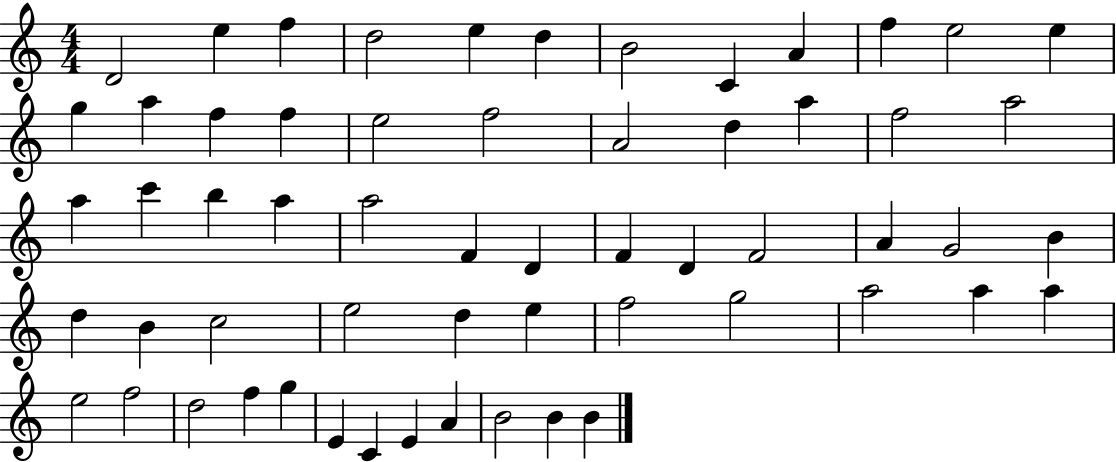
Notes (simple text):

D4/h E5/q F5/q D5/h E5/q D5/q B4/h C4/q A4/q F5/q E5/h E5/q G5/q A5/q F5/q F5/q E5/h F5/h A4/h D5/q A5/q F5/h A5/h A5/q C6/q B5/q A5/q A5/h F4/q D4/q F4/q D4/q F4/h A4/q G4/h B4/q D5/q B4/q C5/h E5/h D5/q E5/q F5/h G5/h A5/h A5/q A5/q E5/h F5/h D5/h F5/q G5/q E4/q C4/q E4/q A4/q B4/h B4/q B4/q